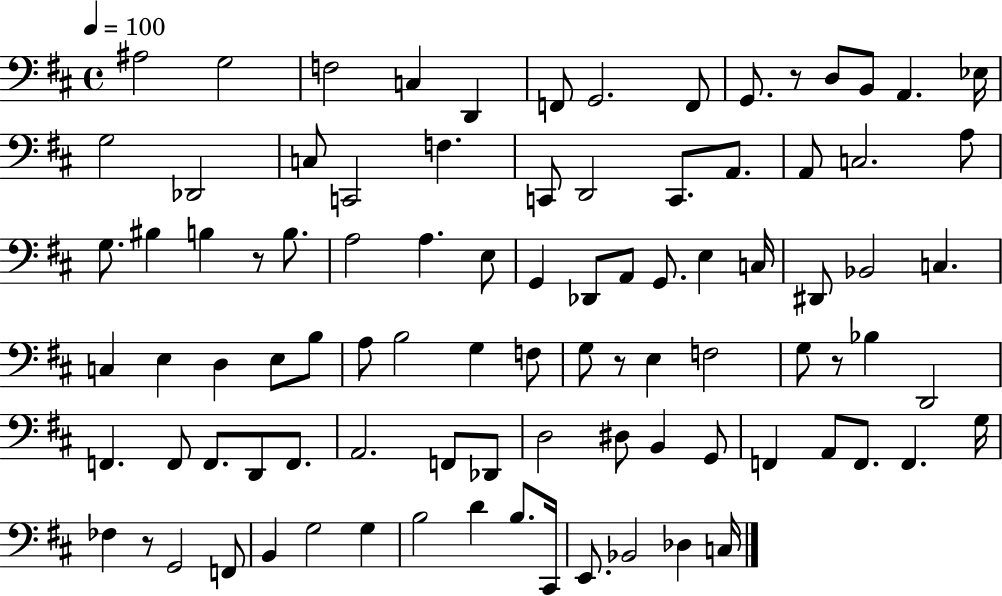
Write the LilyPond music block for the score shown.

{
  \clef bass
  \time 4/4
  \defaultTimeSignature
  \key d \major
  \tempo 4 = 100
  ais2 g2 | f2 c4 d,4 | f,8 g,2. f,8 | g,8. r8 d8 b,8 a,4. ees16 | \break g2 des,2 | c8 c,2 f4. | c,8 d,2 c,8. a,8. | a,8 c2. a8 | \break g8. bis4 b4 r8 b8. | a2 a4. e8 | g,4 des,8 a,8 g,8. e4 c16 | dis,8 bes,2 c4. | \break c4 e4 d4 e8 b8 | a8 b2 g4 f8 | g8 r8 e4 f2 | g8 r8 bes4 d,2 | \break f,4. f,8 f,8. d,8 f,8. | a,2. f,8 des,8 | d2 dis8 b,4 g,8 | f,4 a,8 f,8. f,4. g16 | \break fes4 r8 g,2 f,8 | b,4 g2 g4 | b2 d'4 b8. cis,16 | e,8. bes,2 des4 c16 | \break \bar "|."
}